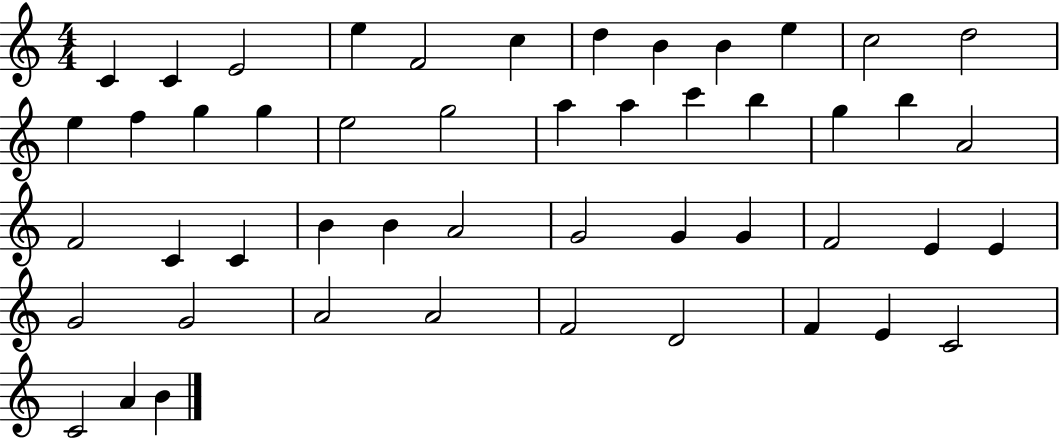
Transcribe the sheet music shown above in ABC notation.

X:1
T:
M:4/4
L:1/8
K:C
C2 C2 E4 | e2 F4 c2 | d2 B2 B2 e2 | c4 d4 |
e2 f2 g2 g2 | e4 g4 | a2 a2 c'2 b2 | g2 b2 A4 |
F4 C2 C2 | B2 B2 A4 | G4 G2 G2 | F4 E2 E2 |
G4 G4 | A4 A4 | F4 D4 | F2 E2 C4 |
C4 A2 B2 |]